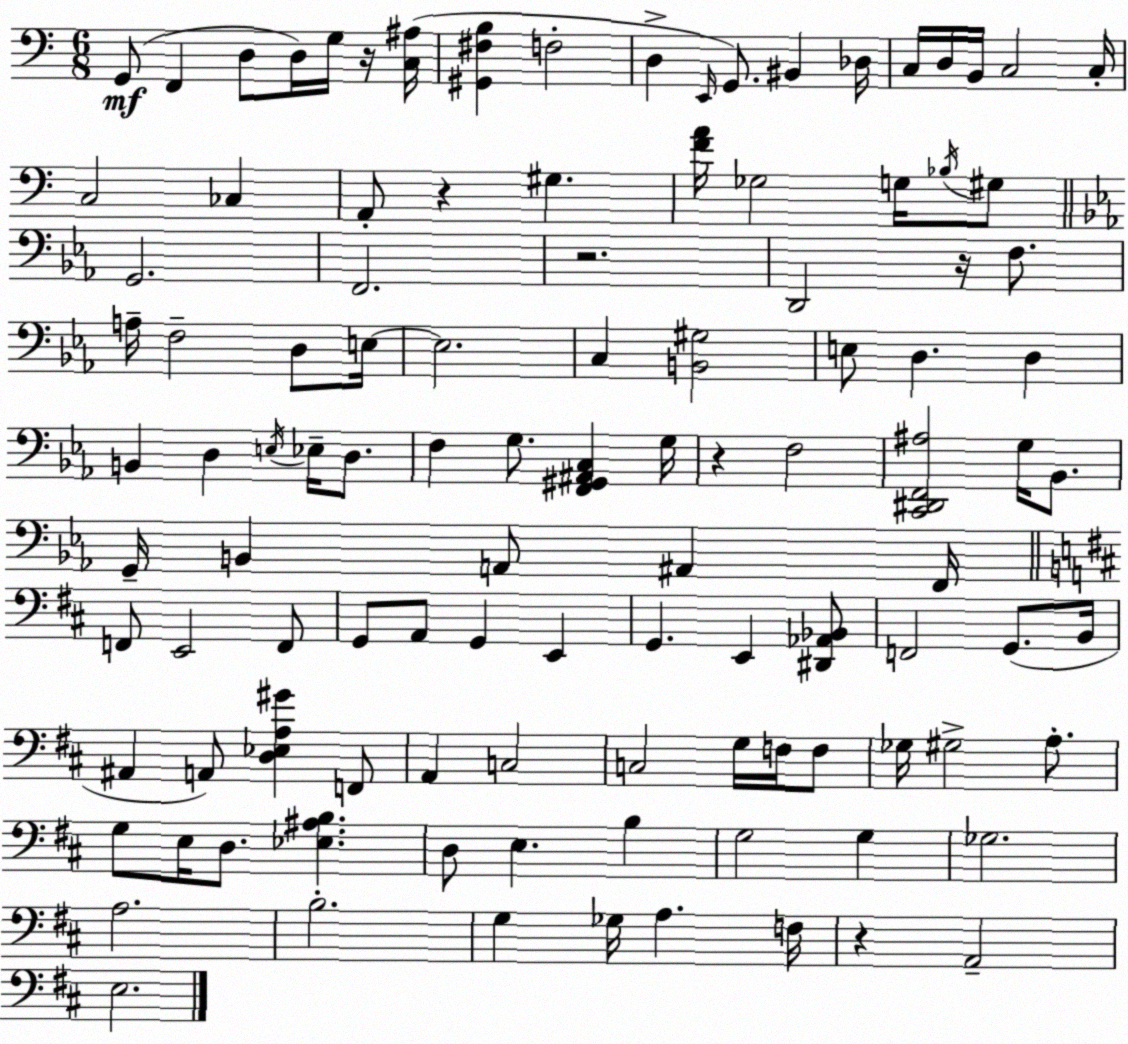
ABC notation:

X:1
T:
M:6/8
L:1/8
K:Am clef=bass
(!mf!G,, F,,2 D, D,/2) G,/2 z/2 ([C,^A,]/2 | [^G,,^F,B,]2 .=F,4 | !accent!D,2 {E,,/2} G,,3/2) ^B,,2 _D,/2 | C,/2 D,/2 B,,/2 C,4 .C,/2 |
C,4 _C,2 | .A,, z2 ^G,3 | [FA]/2 _G,4 =G,/2 {/_B,/2} ^G, ||
K:Eb clef=bass
G,,6 | F,,6 | z6 | D,,4 z/2 F,3/2 |
!tenuto!=A,/2 !tenuto!F,4 D, =E,/2- | =E,6 | C,2 [=B,,^G,]4 | =E, D,3 D,2 |
=B,,2 D,2 {/=E,/2} !tenuto!_E,/2 D,3/2 | F,2 G,3/2 [F,,^G,,^A,,C,]2 =G,/2 | z2 F,4 | [C,,^D,,F,,^A,]4 G,/2 B,,3/2 |
!tenuto!G,,/2 =B,,2 =A,, ^A,,2 F,,/2 ||
K:D clef=bass
=F,, E,,4 =F,, | G,, A,, G,,2 E,,2 | G,,3 E,,2 [^D,,_A,,_B,,] | =F,,4 (G,,3/2 B,,/2 |
^A,,2 =A,,) [D,_E,=A,^G]2 =F,, | A,,2 =C,4 | =C,4 G,/2 =F,/2 =F, | _G,/2 !accent!^G,4 .A,3/2 |
G, E,/2 D,3/2 [_E,^A,B,]3 | D, E,3 B,2 | G,4 G,2 | _G,6 |
A,6 | .B,6 | G,2 _G,/2 A,3 =F,/2 | z2 !tenuto!A,,4 |
E,6 |]